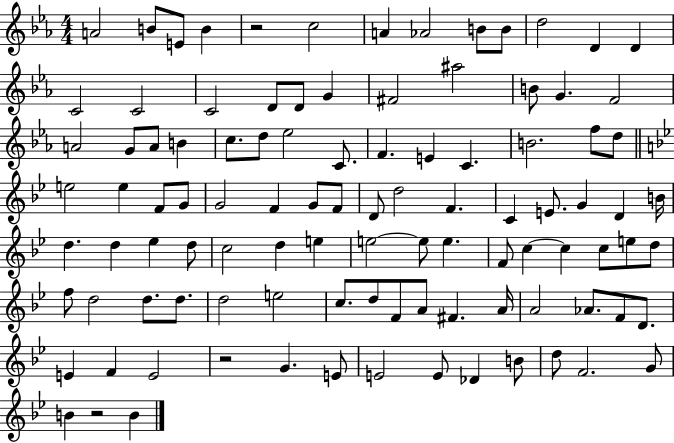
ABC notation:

X:1
T:
M:4/4
L:1/8
K:Eb
=A4 =B =E =B2 | z4 c4 | =A2 _A4 =B =B | d4 D2 D2 |
C4 C4 | C4 D D G2 | ^F4 ^a4 | =B G3 F4 |
=A4 G =A =B2 | c3/2 d e4 C3/2 | F3 =E2 C3 | =B6 f d ||
K:Bb
=e4 =e2 F G | G4 F2 G F | D d4 F3 | C2 =E3/2 G2 D2 =B/2 |
d3 d2 e2 d | c4 d2 =e2 | =e4- =e =e3 | F c2- c2 c =e d |
f d4 d3/2 d3/2 | d4 =e4 | c3/2 d F A ^F3 A/2 | A4 _A3/2 F D3/2 |
=E2 F2 =E4 | z4 G3 =E | =E4 =E _D2 =B | d F6 G |
=B2 z4 =B2 |]